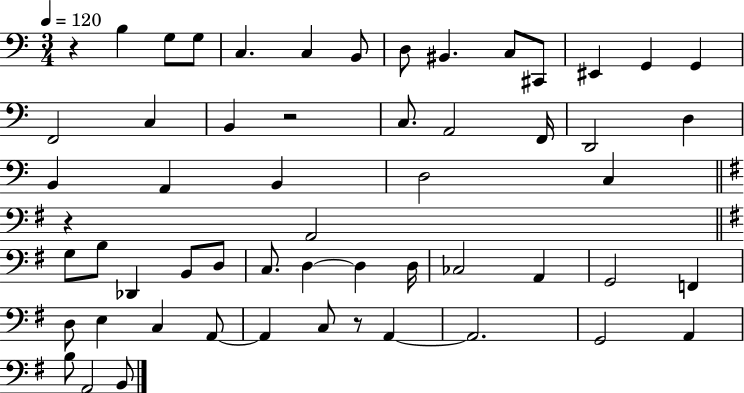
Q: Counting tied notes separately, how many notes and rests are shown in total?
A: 57